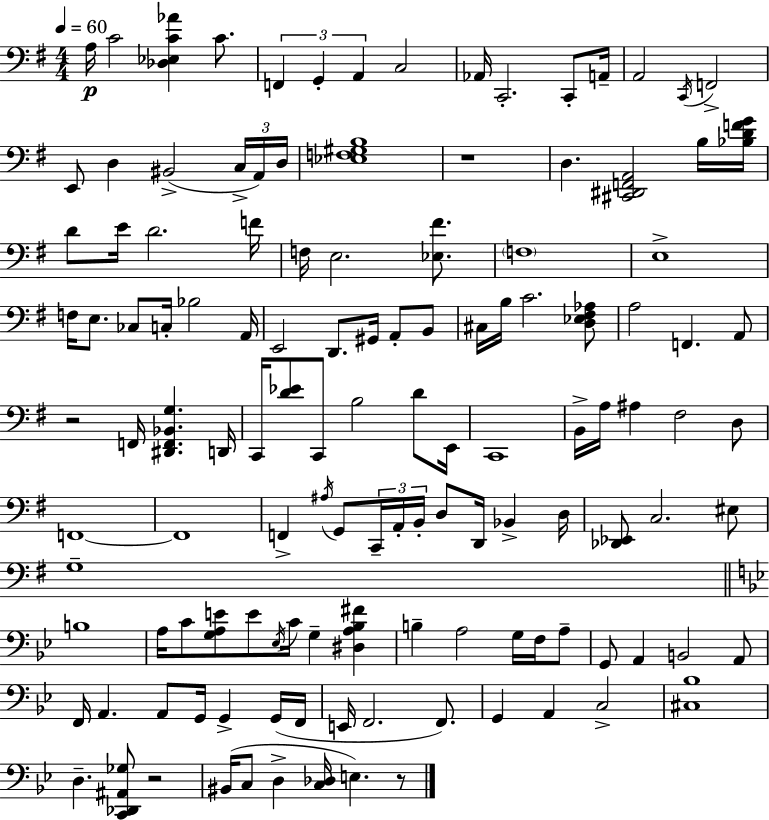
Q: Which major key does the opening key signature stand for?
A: G major